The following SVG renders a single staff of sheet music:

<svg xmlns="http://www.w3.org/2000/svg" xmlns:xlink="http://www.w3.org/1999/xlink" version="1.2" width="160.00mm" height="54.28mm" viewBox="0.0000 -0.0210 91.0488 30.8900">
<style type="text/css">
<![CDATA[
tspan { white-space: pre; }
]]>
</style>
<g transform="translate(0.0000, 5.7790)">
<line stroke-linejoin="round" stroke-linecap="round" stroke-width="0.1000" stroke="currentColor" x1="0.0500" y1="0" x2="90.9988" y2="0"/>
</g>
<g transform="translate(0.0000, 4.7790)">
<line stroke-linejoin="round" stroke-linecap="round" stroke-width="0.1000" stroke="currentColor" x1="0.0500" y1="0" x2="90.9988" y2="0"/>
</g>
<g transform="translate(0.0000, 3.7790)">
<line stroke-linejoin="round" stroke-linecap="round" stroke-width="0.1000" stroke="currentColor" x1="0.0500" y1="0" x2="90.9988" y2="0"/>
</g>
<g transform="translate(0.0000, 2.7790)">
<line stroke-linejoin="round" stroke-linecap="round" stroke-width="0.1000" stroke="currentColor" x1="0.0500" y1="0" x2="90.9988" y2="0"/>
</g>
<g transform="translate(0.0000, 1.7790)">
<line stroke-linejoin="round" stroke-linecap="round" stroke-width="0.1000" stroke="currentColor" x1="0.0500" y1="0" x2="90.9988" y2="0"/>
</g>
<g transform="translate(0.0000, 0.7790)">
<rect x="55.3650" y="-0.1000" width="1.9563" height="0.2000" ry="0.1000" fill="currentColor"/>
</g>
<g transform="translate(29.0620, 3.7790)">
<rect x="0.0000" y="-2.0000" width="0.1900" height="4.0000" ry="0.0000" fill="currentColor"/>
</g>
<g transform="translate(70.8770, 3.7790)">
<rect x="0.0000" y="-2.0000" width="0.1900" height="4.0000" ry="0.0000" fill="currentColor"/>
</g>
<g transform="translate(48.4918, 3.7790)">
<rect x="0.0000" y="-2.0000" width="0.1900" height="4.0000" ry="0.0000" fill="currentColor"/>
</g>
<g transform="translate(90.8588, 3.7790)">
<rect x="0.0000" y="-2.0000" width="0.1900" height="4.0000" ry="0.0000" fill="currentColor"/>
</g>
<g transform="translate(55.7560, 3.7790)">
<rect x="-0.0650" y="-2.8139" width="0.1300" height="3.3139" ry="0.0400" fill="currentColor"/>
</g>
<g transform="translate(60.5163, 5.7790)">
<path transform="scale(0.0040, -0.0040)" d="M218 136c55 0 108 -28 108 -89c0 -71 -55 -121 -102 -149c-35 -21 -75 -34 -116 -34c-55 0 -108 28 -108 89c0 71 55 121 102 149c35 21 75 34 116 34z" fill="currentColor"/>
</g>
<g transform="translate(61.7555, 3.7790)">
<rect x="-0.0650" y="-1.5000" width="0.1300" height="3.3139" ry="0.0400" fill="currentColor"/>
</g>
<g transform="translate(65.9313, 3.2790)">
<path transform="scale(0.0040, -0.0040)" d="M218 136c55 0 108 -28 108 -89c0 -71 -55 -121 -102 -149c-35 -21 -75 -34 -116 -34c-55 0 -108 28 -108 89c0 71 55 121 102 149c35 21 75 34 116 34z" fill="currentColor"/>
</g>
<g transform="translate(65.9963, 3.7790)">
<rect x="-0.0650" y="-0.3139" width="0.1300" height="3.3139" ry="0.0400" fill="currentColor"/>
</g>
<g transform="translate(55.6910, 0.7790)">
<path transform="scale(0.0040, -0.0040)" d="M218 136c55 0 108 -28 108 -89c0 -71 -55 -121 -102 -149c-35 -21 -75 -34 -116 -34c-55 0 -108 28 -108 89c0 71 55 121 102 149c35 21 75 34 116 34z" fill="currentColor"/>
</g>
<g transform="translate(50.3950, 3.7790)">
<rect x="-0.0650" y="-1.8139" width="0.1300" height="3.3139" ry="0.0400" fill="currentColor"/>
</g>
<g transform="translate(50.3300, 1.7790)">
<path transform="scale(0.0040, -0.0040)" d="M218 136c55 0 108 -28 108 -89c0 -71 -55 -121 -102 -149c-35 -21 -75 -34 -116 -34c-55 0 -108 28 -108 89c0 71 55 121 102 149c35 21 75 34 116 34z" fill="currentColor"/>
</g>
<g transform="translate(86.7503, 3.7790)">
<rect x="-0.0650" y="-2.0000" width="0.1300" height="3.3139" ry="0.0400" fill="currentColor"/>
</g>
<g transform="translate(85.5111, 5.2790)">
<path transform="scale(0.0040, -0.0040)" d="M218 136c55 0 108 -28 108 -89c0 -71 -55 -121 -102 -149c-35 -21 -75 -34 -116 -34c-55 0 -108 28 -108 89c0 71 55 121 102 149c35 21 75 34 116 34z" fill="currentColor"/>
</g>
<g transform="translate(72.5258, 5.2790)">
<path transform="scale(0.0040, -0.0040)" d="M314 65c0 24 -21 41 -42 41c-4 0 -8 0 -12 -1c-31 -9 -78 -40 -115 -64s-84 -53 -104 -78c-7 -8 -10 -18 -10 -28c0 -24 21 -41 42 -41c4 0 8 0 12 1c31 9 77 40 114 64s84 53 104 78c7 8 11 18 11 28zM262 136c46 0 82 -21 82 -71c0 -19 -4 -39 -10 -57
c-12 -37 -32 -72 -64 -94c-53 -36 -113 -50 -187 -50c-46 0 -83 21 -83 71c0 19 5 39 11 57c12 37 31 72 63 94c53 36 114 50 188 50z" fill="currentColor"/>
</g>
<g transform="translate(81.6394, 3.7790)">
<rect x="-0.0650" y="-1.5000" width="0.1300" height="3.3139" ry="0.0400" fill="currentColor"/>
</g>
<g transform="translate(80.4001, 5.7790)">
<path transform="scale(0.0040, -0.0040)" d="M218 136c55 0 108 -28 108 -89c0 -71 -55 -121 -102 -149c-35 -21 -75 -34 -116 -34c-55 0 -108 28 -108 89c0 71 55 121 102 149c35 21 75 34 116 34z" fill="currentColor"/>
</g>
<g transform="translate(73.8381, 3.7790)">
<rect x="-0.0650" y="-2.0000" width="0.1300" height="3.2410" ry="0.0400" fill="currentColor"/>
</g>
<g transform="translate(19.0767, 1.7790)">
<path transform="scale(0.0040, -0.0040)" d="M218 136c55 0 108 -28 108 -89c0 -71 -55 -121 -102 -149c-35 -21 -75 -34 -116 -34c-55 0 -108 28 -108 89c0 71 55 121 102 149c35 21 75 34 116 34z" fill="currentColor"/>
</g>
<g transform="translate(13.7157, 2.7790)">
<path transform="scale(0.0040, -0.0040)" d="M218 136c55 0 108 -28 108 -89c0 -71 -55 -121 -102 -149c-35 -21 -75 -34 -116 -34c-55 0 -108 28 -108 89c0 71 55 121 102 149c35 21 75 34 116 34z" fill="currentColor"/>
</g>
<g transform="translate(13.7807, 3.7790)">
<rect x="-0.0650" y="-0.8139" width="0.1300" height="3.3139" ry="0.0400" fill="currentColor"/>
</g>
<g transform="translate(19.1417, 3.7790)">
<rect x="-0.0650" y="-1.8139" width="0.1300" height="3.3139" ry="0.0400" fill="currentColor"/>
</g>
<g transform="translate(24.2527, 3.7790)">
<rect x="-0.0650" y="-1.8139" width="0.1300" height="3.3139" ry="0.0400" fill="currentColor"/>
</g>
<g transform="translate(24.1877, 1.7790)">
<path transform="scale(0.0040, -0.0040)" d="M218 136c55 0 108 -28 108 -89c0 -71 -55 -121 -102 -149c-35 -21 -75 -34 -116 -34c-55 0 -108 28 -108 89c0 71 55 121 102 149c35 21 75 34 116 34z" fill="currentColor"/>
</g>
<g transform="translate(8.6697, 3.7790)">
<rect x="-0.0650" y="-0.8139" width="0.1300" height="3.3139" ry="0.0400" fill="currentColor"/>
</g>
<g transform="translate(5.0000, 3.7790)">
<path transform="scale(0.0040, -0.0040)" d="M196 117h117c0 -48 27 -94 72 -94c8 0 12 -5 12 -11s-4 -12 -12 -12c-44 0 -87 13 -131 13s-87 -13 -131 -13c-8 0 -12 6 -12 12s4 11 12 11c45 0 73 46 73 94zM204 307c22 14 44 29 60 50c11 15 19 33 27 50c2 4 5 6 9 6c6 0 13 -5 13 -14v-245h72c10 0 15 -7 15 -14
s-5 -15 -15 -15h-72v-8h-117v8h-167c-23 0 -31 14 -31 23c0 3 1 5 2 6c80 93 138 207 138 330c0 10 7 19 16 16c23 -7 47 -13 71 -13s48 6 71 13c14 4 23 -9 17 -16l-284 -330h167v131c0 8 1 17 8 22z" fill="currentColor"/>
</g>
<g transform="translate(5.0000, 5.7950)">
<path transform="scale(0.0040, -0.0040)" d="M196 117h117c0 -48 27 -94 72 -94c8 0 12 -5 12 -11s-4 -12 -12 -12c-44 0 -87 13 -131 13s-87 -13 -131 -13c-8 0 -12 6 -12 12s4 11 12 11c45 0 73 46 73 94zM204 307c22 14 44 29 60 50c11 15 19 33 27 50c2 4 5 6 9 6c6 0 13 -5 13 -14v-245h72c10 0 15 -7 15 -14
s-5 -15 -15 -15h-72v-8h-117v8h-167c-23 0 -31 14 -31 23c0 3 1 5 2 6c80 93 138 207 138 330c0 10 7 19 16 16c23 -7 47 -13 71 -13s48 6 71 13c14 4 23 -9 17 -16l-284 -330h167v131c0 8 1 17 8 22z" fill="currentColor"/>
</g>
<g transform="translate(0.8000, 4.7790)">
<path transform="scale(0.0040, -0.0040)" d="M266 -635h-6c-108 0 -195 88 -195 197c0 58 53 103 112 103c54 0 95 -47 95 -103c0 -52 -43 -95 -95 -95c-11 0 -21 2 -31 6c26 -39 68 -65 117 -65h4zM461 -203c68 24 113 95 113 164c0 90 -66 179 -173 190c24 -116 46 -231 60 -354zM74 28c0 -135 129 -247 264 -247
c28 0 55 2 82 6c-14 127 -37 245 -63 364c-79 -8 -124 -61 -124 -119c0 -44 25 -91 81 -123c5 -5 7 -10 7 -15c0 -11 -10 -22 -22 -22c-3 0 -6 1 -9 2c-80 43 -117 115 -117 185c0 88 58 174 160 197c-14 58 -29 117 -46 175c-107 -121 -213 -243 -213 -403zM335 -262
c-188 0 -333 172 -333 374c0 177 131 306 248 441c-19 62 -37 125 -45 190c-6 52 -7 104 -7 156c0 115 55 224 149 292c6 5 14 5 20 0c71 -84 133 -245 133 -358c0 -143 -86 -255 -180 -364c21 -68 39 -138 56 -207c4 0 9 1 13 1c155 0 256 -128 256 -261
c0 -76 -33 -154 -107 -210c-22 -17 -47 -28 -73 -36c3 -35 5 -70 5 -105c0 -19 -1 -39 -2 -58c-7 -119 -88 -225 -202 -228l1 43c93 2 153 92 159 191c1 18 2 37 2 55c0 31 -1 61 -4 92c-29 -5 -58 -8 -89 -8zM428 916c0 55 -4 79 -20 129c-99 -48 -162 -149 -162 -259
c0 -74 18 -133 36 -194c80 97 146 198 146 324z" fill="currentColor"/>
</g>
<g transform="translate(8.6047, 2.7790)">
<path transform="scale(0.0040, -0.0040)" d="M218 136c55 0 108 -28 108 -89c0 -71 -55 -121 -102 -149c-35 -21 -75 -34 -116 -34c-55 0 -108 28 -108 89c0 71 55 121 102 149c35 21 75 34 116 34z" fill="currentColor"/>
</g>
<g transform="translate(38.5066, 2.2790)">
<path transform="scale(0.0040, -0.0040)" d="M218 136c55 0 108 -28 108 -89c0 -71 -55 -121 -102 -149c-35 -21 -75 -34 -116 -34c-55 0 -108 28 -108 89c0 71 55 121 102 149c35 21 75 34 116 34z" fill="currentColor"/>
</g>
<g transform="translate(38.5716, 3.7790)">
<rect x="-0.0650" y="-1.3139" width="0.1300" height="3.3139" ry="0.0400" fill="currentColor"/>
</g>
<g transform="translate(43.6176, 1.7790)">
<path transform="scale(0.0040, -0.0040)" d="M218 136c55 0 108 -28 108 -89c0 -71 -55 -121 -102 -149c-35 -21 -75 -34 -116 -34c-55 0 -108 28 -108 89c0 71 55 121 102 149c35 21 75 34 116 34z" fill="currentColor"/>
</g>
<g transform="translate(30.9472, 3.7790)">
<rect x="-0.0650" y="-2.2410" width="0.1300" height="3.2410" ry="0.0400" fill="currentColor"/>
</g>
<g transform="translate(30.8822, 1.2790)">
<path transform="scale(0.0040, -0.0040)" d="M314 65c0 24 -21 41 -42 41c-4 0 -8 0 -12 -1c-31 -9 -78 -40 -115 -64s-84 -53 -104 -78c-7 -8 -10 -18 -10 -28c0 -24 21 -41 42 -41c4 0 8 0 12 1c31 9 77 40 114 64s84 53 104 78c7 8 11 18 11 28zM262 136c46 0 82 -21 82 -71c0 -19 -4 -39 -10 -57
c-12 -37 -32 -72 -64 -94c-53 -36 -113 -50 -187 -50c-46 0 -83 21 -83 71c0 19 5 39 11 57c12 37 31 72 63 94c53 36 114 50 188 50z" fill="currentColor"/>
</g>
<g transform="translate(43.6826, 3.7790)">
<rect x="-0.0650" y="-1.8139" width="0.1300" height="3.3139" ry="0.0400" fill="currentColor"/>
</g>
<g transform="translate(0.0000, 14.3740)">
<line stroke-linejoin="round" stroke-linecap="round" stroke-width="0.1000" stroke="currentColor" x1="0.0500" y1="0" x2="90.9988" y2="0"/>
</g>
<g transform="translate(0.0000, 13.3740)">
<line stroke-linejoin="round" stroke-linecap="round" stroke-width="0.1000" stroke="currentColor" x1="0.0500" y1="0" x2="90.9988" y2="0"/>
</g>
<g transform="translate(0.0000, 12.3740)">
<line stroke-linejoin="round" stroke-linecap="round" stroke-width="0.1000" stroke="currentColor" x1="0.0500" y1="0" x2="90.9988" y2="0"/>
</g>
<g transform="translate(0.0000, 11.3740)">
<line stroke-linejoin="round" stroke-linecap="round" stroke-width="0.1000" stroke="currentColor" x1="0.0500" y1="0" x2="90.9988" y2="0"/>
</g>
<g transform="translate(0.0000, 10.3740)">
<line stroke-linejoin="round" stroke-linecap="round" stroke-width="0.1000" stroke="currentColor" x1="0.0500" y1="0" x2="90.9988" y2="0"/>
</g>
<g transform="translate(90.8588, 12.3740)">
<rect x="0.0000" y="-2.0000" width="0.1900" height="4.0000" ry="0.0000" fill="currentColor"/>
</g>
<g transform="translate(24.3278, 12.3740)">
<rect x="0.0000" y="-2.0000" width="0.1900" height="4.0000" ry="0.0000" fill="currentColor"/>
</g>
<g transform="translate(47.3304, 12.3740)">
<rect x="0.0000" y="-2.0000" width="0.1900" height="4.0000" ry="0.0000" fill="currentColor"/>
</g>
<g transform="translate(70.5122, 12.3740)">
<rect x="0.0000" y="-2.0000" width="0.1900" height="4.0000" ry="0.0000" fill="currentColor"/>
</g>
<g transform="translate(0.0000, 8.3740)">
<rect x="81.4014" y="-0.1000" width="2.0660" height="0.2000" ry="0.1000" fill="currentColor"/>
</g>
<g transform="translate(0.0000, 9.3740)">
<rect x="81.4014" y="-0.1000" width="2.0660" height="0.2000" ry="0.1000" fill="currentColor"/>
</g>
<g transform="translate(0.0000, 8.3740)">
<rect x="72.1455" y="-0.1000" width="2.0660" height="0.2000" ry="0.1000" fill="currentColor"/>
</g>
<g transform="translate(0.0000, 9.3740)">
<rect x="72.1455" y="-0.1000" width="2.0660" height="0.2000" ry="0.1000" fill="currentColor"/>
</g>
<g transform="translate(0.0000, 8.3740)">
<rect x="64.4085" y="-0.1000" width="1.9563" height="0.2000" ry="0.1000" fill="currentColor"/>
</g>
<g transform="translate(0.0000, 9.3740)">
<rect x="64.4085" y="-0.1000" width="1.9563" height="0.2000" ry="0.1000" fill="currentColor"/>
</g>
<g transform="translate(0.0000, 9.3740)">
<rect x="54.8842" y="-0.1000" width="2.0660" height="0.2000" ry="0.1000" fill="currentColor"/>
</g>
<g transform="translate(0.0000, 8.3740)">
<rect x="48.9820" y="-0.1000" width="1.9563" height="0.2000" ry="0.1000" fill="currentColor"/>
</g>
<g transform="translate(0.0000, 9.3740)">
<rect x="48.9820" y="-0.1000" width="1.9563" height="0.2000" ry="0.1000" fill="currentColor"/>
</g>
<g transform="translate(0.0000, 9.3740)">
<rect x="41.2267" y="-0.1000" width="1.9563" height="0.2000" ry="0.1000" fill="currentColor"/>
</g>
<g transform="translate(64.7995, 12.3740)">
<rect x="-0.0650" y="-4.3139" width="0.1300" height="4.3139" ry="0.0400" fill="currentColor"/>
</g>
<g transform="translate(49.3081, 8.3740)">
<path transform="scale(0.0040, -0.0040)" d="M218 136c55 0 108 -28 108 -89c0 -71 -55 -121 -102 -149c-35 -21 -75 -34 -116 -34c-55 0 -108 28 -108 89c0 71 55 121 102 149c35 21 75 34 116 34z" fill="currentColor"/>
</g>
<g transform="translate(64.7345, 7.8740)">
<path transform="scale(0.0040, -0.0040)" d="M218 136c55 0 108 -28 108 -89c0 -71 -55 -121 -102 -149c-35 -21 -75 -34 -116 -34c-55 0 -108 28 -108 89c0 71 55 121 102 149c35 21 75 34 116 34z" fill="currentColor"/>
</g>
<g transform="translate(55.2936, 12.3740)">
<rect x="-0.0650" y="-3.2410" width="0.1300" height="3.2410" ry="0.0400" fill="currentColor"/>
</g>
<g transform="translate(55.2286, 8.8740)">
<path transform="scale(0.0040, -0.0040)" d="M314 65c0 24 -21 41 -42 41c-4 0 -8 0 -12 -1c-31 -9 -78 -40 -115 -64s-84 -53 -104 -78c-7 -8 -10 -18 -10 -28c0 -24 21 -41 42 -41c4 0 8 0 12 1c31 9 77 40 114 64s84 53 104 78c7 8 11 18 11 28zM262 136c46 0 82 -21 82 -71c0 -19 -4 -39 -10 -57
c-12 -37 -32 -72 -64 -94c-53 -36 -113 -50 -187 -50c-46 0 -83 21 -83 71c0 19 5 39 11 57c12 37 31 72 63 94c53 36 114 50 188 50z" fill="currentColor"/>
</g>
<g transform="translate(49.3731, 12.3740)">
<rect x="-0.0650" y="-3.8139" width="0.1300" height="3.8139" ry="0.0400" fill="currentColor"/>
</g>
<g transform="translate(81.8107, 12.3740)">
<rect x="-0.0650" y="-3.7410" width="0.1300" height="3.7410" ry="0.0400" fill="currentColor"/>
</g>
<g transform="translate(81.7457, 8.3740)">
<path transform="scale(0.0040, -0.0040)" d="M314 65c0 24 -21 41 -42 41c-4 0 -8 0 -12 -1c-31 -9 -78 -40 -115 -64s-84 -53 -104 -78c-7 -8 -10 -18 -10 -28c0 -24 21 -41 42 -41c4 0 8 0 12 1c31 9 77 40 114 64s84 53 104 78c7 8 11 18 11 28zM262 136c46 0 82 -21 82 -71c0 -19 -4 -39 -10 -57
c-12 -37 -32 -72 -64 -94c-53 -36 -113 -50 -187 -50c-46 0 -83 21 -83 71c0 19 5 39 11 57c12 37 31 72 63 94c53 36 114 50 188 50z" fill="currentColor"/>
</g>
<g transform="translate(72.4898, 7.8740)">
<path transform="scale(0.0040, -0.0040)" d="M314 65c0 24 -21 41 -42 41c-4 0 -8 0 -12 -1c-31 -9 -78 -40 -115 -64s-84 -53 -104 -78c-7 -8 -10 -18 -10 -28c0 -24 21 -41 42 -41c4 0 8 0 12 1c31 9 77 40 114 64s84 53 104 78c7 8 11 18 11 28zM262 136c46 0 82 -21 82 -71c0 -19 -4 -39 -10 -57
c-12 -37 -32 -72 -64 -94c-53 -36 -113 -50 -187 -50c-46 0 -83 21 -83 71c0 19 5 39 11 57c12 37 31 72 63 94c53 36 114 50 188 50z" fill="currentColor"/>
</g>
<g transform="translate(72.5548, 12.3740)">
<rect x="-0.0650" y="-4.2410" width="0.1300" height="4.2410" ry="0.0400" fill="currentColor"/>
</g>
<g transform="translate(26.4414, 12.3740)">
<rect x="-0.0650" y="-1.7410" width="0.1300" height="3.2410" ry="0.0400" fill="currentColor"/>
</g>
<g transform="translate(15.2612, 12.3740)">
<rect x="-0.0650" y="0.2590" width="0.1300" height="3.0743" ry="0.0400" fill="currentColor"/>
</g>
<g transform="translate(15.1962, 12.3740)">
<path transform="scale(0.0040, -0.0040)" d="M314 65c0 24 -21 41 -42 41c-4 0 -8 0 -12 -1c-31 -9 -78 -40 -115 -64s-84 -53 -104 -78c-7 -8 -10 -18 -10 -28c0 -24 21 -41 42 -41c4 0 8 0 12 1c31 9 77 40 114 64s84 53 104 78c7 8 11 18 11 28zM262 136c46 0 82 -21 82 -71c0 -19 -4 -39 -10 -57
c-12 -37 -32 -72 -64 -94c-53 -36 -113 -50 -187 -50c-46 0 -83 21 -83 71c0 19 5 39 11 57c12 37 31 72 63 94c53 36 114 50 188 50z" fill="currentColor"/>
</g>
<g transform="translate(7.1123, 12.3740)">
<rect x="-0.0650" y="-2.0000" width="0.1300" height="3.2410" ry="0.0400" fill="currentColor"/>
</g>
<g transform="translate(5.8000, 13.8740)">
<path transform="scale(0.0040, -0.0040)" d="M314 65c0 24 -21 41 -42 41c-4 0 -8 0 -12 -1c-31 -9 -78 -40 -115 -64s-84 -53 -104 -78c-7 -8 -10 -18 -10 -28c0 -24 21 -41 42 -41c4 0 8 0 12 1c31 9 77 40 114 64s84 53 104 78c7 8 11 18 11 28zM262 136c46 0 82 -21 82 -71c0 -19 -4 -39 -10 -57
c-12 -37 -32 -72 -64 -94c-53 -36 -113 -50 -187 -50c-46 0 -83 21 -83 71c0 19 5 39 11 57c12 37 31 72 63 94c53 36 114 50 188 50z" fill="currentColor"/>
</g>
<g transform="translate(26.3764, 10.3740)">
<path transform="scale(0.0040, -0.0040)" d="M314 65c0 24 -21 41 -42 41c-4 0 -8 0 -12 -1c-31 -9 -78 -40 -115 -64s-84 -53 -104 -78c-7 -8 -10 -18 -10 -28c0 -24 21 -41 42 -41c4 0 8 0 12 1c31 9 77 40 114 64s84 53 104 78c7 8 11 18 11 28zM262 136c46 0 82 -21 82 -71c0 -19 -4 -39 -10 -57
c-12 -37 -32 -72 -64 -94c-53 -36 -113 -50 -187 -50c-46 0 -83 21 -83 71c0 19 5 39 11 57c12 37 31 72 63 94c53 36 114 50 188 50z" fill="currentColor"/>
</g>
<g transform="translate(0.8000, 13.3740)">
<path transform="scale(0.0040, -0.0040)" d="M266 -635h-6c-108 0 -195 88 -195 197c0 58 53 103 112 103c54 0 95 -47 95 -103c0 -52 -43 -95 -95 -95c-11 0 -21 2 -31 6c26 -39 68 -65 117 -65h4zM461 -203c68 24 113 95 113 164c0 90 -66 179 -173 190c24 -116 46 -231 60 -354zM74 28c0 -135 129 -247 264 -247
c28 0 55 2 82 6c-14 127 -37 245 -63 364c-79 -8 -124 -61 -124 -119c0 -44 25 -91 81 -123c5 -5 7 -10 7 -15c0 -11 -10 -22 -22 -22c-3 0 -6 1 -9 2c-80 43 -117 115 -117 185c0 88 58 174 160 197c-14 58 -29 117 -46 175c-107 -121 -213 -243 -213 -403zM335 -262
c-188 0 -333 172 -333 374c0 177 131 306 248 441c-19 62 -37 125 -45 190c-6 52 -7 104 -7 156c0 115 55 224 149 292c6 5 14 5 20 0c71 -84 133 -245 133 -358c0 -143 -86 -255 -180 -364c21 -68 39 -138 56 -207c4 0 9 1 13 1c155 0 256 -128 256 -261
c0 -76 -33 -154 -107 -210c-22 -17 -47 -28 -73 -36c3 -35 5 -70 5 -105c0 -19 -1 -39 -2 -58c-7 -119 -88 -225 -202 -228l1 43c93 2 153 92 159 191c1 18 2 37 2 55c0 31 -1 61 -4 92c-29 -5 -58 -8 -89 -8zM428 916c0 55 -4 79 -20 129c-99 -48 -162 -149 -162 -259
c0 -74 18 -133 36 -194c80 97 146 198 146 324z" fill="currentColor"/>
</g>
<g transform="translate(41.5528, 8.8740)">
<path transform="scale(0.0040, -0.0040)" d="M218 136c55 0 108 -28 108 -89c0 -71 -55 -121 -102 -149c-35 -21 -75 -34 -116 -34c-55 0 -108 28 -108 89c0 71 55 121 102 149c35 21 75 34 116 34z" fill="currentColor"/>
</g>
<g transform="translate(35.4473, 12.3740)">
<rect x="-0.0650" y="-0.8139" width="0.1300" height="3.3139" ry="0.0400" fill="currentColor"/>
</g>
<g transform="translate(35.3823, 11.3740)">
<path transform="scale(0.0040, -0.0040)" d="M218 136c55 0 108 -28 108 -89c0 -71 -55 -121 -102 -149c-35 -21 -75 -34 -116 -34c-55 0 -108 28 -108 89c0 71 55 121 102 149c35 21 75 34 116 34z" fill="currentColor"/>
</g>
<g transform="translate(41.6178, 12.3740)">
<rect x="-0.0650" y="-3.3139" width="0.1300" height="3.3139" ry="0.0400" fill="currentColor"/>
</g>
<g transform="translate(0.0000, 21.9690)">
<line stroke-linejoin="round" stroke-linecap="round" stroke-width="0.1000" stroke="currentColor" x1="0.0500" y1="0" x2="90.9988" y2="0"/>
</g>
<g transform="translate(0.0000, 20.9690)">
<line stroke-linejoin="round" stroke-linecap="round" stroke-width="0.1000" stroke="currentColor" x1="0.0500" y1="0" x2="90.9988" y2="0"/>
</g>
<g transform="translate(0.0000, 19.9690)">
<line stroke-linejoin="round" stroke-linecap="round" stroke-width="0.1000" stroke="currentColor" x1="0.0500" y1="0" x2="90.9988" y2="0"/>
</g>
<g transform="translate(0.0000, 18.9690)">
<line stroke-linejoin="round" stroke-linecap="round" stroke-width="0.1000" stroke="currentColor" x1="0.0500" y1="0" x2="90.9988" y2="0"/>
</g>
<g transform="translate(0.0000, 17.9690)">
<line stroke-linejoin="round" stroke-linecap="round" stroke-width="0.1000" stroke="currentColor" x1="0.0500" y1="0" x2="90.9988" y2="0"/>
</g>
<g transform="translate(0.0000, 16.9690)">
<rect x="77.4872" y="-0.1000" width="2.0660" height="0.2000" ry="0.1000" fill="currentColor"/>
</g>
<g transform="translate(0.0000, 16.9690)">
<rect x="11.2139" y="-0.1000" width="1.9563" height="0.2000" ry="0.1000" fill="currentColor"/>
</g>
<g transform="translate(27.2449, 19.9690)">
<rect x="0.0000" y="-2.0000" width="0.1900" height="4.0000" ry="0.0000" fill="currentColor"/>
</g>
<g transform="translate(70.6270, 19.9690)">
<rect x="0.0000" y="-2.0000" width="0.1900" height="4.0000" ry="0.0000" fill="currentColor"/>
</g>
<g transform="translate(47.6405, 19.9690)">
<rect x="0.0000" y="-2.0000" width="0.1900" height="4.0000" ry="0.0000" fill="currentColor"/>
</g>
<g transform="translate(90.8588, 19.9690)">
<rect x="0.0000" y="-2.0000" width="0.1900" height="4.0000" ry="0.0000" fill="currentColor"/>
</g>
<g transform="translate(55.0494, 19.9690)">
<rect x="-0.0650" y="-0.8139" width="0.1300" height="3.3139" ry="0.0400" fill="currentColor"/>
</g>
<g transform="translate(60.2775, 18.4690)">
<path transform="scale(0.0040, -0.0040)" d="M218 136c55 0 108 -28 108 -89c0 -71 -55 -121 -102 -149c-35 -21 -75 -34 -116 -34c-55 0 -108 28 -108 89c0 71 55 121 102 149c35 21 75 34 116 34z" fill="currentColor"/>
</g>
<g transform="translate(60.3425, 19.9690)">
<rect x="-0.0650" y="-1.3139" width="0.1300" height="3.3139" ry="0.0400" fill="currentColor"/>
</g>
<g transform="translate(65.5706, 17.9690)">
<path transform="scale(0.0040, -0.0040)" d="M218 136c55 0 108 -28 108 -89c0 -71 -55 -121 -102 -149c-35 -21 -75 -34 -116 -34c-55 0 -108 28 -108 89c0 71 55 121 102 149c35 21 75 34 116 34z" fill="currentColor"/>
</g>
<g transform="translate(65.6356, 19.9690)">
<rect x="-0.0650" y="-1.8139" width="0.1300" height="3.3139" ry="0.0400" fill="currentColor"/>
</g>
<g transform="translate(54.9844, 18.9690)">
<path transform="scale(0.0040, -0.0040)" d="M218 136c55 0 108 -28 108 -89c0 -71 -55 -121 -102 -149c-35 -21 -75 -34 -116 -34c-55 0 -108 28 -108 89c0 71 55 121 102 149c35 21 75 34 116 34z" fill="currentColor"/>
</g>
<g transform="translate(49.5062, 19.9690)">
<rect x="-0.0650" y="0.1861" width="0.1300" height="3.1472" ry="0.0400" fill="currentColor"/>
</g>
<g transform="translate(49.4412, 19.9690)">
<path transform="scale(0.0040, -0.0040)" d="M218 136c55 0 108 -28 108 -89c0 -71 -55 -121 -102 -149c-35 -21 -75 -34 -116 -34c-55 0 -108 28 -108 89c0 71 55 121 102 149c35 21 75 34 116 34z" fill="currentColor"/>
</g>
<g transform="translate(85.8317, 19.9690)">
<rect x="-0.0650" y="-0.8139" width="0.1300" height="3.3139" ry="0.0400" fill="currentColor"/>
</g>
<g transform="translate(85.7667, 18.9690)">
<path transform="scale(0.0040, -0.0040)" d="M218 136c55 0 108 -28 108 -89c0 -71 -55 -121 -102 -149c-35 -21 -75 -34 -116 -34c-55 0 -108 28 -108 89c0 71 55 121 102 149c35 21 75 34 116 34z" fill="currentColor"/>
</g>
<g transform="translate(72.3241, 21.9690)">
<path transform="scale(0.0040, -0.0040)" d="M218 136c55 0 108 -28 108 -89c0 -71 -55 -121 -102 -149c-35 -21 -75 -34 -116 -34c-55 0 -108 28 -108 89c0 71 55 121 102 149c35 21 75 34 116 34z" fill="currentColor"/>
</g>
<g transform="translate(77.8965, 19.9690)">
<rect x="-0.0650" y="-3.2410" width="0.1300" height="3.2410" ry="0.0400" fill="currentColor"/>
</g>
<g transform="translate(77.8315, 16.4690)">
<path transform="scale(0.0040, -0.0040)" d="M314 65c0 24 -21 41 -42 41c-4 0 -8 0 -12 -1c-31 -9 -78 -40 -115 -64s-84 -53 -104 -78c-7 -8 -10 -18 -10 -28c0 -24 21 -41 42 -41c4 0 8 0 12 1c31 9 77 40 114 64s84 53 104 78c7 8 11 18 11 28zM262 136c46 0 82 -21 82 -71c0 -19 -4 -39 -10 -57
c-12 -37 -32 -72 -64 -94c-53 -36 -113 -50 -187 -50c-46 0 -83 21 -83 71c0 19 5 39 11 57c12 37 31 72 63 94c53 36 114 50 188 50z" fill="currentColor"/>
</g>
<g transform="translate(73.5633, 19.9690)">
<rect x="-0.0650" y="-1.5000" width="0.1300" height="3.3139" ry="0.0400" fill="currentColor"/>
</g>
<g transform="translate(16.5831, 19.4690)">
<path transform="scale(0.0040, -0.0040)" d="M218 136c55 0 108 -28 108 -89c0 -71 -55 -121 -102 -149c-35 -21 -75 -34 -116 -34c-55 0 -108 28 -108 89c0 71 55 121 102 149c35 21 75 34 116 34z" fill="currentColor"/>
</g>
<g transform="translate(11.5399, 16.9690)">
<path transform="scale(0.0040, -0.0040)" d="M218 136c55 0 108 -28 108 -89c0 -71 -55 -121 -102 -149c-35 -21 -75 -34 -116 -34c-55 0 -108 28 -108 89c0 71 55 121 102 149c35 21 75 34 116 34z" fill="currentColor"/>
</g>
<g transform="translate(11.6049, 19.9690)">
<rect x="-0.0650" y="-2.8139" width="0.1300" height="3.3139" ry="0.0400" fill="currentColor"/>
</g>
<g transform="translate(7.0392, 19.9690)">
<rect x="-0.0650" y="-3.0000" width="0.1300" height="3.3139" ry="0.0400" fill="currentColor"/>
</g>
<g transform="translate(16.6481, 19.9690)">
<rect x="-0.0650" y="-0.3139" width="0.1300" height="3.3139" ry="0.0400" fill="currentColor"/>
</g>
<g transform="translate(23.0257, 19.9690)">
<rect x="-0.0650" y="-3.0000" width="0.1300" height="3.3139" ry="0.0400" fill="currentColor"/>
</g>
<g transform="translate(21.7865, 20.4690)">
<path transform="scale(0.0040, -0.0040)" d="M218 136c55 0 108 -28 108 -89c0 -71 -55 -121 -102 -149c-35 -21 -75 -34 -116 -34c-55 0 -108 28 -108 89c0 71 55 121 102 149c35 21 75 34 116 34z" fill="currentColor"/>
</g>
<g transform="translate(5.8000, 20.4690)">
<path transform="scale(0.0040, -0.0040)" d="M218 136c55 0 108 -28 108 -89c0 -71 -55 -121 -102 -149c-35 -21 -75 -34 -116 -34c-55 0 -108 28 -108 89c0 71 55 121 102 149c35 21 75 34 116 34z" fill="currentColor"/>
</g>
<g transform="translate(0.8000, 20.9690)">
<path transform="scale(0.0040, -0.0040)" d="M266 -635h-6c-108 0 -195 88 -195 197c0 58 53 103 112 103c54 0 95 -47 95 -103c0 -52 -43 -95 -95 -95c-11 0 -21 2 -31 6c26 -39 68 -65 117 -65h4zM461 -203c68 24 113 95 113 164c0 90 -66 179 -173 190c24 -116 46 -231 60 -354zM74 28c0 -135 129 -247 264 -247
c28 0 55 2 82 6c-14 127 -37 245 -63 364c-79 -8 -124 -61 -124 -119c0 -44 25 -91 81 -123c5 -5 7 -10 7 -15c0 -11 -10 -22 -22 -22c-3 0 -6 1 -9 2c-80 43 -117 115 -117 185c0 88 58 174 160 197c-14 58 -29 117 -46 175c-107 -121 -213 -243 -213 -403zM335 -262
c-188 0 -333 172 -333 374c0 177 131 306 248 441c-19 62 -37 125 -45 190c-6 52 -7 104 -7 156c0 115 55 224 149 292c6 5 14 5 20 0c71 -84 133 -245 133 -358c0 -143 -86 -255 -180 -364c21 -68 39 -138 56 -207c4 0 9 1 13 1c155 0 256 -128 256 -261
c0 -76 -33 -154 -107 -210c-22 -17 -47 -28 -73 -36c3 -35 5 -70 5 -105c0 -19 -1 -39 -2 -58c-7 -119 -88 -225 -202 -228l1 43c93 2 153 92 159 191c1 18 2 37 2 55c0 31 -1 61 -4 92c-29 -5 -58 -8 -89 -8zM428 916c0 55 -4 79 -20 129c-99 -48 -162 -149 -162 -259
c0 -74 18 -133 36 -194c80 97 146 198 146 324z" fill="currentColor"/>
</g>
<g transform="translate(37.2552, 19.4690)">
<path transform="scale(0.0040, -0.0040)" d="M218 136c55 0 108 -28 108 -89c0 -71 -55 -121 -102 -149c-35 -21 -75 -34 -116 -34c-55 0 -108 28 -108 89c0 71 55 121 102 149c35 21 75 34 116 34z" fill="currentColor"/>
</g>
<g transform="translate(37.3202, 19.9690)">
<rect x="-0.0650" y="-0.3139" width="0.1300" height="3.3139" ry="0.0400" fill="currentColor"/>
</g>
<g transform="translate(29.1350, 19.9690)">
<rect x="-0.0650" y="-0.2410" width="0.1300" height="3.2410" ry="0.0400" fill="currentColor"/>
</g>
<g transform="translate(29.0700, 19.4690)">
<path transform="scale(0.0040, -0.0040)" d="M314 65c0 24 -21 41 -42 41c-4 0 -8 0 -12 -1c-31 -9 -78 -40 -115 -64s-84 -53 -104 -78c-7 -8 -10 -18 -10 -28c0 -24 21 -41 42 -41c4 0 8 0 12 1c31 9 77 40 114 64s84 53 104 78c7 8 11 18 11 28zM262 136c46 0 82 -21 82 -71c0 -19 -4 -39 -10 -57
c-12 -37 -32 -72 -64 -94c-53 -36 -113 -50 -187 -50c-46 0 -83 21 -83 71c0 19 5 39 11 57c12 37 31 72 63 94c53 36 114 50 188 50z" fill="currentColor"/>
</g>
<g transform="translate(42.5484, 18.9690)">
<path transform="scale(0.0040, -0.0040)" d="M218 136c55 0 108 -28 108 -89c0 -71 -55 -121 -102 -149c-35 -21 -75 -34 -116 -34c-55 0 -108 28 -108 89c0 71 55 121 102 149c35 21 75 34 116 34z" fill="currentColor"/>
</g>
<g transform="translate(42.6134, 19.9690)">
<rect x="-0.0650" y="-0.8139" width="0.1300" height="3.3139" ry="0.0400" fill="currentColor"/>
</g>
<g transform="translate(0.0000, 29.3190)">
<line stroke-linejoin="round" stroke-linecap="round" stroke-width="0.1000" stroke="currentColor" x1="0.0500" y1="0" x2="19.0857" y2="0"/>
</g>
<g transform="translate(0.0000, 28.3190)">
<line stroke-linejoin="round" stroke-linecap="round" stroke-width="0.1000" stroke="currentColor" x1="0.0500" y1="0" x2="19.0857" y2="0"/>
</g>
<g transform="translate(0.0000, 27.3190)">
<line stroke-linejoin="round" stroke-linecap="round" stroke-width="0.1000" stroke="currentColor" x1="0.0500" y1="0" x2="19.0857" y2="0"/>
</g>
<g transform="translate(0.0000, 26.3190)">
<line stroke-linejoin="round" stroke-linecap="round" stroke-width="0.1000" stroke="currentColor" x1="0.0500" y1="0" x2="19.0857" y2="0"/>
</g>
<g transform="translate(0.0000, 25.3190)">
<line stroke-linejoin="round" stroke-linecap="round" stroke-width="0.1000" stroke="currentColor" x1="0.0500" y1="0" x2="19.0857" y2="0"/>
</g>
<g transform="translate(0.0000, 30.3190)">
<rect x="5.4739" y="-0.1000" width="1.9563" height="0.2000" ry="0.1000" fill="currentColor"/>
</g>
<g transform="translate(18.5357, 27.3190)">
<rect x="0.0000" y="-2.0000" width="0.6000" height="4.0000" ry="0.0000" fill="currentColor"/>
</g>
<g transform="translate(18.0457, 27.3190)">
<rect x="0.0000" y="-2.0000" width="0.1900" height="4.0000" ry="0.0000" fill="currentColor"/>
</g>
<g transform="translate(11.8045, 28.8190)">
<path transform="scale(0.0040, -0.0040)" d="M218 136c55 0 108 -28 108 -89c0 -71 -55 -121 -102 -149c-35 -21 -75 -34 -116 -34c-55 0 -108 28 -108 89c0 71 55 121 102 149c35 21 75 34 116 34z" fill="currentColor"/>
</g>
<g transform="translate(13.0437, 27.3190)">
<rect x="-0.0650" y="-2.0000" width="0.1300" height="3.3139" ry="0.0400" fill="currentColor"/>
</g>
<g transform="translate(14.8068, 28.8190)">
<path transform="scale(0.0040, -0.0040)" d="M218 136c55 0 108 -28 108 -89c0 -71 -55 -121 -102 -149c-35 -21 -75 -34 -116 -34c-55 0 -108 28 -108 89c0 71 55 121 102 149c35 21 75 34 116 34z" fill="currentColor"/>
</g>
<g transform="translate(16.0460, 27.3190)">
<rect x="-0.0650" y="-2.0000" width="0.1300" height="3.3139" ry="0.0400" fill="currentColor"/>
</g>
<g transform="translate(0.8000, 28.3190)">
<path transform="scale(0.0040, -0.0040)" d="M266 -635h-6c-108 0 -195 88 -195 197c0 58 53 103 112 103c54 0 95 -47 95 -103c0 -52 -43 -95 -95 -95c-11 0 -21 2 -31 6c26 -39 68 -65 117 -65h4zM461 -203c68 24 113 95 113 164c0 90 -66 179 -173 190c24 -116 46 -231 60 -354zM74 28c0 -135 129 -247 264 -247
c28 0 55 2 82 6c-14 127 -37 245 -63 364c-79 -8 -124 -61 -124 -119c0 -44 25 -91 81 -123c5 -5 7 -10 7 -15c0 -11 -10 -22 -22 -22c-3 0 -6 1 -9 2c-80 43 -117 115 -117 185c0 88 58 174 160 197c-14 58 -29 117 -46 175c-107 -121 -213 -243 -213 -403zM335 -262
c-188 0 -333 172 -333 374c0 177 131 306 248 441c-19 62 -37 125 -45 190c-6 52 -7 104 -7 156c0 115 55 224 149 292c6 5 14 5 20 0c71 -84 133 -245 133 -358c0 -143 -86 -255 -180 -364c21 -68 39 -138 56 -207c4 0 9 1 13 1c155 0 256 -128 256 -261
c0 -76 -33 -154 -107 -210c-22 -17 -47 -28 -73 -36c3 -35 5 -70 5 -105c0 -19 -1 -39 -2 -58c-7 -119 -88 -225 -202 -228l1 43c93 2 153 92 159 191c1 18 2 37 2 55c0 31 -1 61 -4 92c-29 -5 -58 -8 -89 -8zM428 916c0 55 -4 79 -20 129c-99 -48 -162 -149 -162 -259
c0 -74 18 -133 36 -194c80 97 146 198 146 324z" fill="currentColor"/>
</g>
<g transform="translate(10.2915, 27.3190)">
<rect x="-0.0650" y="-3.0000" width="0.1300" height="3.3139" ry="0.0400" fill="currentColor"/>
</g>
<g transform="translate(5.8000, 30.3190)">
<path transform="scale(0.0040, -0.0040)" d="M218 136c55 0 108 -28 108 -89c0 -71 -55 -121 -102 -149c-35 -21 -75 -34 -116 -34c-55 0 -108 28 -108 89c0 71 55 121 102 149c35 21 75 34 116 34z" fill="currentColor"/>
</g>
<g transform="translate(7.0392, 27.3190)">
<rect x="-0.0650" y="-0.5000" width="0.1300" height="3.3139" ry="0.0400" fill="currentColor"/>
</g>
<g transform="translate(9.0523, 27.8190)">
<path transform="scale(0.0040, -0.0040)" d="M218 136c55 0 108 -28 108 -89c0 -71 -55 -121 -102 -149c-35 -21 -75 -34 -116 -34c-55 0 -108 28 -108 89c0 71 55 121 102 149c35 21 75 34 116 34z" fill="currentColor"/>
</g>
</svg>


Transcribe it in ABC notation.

X:1
T:
M:4/4
L:1/8
K:C
d2 d2 f2 f2 | g4 e2 f2 | f2 a2 E2 c2 | F4 E2 F2 |
F4 B4 | f4 d2 b2 | c'2 b4 d'2 | d'4 c'4 |
A2 a2 c2 A2 | c4 c2 d2 | B2 d2 e2 f2 | E2 b4 d2 |
C2 A2 F2 F2 |]